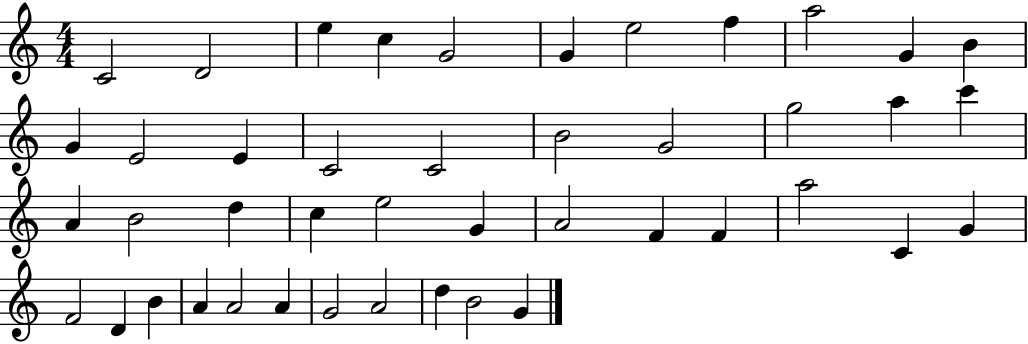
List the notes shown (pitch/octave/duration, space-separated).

C4/h D4/h E5/q C5/q G4/h G4/q E5/h F5/q A5/h G4/q B4/q G4/q E4/h E4/q C4/h C4/h B4/h G4/h G5/h A5/q C6/q A4/q B4/h D5/q C5/q E5/h G4/q A4/h F4/q F4/q A5/h C4/q G4/q F4/h D4/q B4/q A4/q A4/h A4/q G4/h A4/h D5/q B4/h G4/q